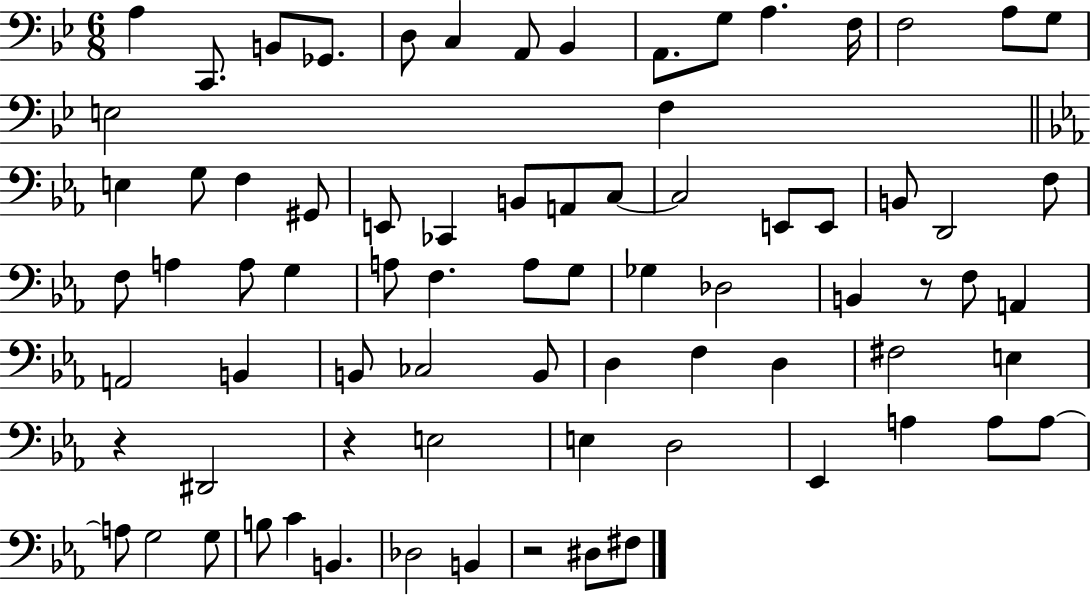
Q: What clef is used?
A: bass